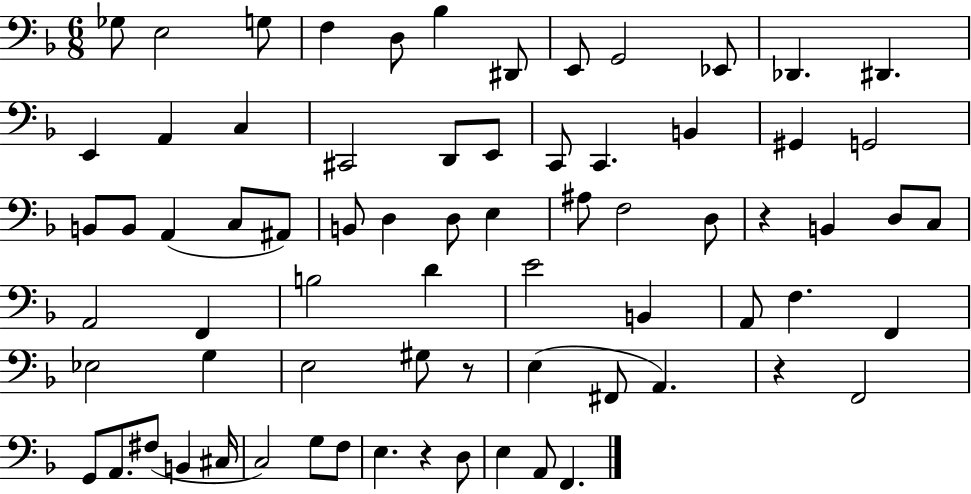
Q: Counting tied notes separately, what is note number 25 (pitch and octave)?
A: B2